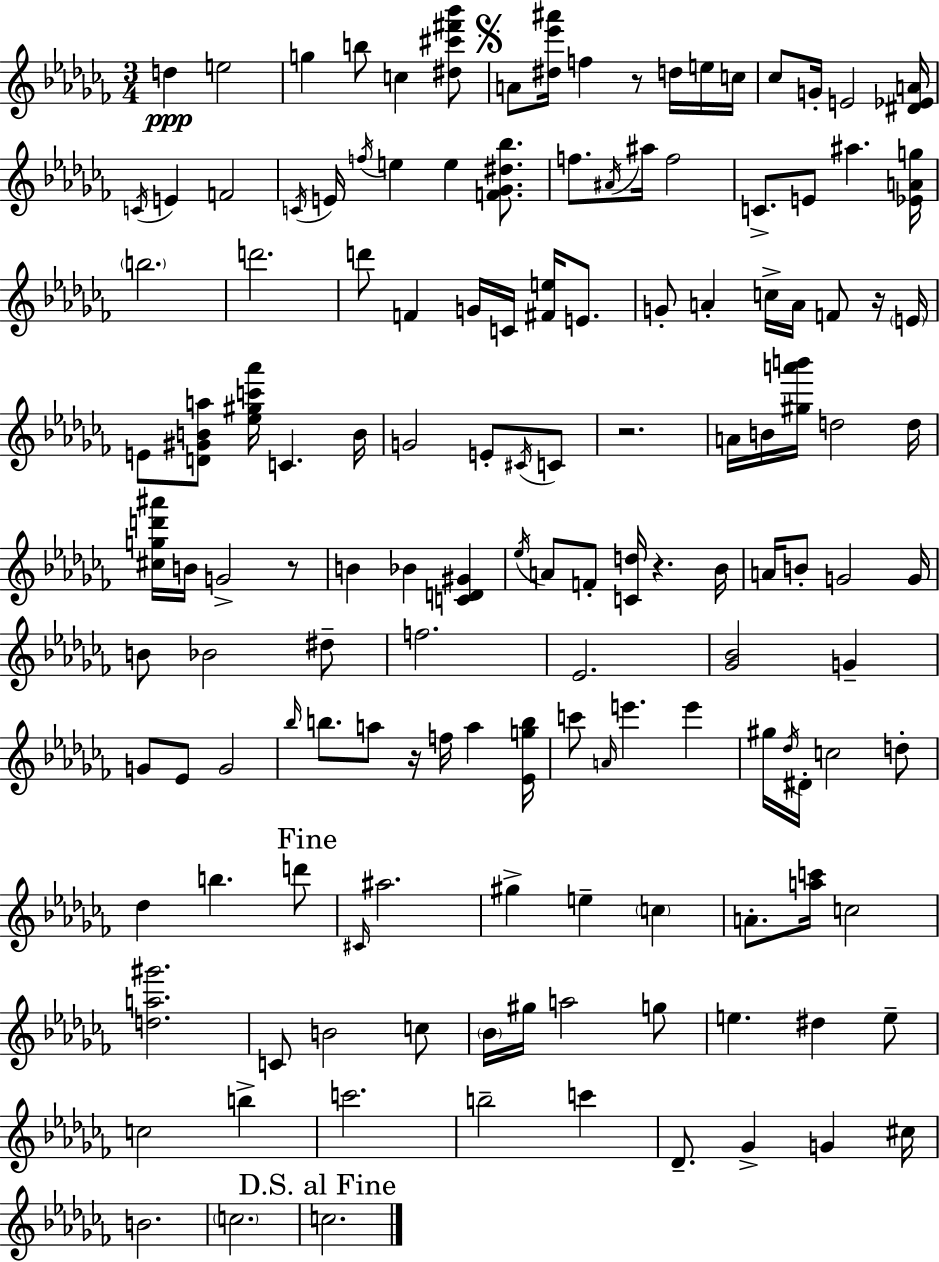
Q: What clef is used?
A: treble